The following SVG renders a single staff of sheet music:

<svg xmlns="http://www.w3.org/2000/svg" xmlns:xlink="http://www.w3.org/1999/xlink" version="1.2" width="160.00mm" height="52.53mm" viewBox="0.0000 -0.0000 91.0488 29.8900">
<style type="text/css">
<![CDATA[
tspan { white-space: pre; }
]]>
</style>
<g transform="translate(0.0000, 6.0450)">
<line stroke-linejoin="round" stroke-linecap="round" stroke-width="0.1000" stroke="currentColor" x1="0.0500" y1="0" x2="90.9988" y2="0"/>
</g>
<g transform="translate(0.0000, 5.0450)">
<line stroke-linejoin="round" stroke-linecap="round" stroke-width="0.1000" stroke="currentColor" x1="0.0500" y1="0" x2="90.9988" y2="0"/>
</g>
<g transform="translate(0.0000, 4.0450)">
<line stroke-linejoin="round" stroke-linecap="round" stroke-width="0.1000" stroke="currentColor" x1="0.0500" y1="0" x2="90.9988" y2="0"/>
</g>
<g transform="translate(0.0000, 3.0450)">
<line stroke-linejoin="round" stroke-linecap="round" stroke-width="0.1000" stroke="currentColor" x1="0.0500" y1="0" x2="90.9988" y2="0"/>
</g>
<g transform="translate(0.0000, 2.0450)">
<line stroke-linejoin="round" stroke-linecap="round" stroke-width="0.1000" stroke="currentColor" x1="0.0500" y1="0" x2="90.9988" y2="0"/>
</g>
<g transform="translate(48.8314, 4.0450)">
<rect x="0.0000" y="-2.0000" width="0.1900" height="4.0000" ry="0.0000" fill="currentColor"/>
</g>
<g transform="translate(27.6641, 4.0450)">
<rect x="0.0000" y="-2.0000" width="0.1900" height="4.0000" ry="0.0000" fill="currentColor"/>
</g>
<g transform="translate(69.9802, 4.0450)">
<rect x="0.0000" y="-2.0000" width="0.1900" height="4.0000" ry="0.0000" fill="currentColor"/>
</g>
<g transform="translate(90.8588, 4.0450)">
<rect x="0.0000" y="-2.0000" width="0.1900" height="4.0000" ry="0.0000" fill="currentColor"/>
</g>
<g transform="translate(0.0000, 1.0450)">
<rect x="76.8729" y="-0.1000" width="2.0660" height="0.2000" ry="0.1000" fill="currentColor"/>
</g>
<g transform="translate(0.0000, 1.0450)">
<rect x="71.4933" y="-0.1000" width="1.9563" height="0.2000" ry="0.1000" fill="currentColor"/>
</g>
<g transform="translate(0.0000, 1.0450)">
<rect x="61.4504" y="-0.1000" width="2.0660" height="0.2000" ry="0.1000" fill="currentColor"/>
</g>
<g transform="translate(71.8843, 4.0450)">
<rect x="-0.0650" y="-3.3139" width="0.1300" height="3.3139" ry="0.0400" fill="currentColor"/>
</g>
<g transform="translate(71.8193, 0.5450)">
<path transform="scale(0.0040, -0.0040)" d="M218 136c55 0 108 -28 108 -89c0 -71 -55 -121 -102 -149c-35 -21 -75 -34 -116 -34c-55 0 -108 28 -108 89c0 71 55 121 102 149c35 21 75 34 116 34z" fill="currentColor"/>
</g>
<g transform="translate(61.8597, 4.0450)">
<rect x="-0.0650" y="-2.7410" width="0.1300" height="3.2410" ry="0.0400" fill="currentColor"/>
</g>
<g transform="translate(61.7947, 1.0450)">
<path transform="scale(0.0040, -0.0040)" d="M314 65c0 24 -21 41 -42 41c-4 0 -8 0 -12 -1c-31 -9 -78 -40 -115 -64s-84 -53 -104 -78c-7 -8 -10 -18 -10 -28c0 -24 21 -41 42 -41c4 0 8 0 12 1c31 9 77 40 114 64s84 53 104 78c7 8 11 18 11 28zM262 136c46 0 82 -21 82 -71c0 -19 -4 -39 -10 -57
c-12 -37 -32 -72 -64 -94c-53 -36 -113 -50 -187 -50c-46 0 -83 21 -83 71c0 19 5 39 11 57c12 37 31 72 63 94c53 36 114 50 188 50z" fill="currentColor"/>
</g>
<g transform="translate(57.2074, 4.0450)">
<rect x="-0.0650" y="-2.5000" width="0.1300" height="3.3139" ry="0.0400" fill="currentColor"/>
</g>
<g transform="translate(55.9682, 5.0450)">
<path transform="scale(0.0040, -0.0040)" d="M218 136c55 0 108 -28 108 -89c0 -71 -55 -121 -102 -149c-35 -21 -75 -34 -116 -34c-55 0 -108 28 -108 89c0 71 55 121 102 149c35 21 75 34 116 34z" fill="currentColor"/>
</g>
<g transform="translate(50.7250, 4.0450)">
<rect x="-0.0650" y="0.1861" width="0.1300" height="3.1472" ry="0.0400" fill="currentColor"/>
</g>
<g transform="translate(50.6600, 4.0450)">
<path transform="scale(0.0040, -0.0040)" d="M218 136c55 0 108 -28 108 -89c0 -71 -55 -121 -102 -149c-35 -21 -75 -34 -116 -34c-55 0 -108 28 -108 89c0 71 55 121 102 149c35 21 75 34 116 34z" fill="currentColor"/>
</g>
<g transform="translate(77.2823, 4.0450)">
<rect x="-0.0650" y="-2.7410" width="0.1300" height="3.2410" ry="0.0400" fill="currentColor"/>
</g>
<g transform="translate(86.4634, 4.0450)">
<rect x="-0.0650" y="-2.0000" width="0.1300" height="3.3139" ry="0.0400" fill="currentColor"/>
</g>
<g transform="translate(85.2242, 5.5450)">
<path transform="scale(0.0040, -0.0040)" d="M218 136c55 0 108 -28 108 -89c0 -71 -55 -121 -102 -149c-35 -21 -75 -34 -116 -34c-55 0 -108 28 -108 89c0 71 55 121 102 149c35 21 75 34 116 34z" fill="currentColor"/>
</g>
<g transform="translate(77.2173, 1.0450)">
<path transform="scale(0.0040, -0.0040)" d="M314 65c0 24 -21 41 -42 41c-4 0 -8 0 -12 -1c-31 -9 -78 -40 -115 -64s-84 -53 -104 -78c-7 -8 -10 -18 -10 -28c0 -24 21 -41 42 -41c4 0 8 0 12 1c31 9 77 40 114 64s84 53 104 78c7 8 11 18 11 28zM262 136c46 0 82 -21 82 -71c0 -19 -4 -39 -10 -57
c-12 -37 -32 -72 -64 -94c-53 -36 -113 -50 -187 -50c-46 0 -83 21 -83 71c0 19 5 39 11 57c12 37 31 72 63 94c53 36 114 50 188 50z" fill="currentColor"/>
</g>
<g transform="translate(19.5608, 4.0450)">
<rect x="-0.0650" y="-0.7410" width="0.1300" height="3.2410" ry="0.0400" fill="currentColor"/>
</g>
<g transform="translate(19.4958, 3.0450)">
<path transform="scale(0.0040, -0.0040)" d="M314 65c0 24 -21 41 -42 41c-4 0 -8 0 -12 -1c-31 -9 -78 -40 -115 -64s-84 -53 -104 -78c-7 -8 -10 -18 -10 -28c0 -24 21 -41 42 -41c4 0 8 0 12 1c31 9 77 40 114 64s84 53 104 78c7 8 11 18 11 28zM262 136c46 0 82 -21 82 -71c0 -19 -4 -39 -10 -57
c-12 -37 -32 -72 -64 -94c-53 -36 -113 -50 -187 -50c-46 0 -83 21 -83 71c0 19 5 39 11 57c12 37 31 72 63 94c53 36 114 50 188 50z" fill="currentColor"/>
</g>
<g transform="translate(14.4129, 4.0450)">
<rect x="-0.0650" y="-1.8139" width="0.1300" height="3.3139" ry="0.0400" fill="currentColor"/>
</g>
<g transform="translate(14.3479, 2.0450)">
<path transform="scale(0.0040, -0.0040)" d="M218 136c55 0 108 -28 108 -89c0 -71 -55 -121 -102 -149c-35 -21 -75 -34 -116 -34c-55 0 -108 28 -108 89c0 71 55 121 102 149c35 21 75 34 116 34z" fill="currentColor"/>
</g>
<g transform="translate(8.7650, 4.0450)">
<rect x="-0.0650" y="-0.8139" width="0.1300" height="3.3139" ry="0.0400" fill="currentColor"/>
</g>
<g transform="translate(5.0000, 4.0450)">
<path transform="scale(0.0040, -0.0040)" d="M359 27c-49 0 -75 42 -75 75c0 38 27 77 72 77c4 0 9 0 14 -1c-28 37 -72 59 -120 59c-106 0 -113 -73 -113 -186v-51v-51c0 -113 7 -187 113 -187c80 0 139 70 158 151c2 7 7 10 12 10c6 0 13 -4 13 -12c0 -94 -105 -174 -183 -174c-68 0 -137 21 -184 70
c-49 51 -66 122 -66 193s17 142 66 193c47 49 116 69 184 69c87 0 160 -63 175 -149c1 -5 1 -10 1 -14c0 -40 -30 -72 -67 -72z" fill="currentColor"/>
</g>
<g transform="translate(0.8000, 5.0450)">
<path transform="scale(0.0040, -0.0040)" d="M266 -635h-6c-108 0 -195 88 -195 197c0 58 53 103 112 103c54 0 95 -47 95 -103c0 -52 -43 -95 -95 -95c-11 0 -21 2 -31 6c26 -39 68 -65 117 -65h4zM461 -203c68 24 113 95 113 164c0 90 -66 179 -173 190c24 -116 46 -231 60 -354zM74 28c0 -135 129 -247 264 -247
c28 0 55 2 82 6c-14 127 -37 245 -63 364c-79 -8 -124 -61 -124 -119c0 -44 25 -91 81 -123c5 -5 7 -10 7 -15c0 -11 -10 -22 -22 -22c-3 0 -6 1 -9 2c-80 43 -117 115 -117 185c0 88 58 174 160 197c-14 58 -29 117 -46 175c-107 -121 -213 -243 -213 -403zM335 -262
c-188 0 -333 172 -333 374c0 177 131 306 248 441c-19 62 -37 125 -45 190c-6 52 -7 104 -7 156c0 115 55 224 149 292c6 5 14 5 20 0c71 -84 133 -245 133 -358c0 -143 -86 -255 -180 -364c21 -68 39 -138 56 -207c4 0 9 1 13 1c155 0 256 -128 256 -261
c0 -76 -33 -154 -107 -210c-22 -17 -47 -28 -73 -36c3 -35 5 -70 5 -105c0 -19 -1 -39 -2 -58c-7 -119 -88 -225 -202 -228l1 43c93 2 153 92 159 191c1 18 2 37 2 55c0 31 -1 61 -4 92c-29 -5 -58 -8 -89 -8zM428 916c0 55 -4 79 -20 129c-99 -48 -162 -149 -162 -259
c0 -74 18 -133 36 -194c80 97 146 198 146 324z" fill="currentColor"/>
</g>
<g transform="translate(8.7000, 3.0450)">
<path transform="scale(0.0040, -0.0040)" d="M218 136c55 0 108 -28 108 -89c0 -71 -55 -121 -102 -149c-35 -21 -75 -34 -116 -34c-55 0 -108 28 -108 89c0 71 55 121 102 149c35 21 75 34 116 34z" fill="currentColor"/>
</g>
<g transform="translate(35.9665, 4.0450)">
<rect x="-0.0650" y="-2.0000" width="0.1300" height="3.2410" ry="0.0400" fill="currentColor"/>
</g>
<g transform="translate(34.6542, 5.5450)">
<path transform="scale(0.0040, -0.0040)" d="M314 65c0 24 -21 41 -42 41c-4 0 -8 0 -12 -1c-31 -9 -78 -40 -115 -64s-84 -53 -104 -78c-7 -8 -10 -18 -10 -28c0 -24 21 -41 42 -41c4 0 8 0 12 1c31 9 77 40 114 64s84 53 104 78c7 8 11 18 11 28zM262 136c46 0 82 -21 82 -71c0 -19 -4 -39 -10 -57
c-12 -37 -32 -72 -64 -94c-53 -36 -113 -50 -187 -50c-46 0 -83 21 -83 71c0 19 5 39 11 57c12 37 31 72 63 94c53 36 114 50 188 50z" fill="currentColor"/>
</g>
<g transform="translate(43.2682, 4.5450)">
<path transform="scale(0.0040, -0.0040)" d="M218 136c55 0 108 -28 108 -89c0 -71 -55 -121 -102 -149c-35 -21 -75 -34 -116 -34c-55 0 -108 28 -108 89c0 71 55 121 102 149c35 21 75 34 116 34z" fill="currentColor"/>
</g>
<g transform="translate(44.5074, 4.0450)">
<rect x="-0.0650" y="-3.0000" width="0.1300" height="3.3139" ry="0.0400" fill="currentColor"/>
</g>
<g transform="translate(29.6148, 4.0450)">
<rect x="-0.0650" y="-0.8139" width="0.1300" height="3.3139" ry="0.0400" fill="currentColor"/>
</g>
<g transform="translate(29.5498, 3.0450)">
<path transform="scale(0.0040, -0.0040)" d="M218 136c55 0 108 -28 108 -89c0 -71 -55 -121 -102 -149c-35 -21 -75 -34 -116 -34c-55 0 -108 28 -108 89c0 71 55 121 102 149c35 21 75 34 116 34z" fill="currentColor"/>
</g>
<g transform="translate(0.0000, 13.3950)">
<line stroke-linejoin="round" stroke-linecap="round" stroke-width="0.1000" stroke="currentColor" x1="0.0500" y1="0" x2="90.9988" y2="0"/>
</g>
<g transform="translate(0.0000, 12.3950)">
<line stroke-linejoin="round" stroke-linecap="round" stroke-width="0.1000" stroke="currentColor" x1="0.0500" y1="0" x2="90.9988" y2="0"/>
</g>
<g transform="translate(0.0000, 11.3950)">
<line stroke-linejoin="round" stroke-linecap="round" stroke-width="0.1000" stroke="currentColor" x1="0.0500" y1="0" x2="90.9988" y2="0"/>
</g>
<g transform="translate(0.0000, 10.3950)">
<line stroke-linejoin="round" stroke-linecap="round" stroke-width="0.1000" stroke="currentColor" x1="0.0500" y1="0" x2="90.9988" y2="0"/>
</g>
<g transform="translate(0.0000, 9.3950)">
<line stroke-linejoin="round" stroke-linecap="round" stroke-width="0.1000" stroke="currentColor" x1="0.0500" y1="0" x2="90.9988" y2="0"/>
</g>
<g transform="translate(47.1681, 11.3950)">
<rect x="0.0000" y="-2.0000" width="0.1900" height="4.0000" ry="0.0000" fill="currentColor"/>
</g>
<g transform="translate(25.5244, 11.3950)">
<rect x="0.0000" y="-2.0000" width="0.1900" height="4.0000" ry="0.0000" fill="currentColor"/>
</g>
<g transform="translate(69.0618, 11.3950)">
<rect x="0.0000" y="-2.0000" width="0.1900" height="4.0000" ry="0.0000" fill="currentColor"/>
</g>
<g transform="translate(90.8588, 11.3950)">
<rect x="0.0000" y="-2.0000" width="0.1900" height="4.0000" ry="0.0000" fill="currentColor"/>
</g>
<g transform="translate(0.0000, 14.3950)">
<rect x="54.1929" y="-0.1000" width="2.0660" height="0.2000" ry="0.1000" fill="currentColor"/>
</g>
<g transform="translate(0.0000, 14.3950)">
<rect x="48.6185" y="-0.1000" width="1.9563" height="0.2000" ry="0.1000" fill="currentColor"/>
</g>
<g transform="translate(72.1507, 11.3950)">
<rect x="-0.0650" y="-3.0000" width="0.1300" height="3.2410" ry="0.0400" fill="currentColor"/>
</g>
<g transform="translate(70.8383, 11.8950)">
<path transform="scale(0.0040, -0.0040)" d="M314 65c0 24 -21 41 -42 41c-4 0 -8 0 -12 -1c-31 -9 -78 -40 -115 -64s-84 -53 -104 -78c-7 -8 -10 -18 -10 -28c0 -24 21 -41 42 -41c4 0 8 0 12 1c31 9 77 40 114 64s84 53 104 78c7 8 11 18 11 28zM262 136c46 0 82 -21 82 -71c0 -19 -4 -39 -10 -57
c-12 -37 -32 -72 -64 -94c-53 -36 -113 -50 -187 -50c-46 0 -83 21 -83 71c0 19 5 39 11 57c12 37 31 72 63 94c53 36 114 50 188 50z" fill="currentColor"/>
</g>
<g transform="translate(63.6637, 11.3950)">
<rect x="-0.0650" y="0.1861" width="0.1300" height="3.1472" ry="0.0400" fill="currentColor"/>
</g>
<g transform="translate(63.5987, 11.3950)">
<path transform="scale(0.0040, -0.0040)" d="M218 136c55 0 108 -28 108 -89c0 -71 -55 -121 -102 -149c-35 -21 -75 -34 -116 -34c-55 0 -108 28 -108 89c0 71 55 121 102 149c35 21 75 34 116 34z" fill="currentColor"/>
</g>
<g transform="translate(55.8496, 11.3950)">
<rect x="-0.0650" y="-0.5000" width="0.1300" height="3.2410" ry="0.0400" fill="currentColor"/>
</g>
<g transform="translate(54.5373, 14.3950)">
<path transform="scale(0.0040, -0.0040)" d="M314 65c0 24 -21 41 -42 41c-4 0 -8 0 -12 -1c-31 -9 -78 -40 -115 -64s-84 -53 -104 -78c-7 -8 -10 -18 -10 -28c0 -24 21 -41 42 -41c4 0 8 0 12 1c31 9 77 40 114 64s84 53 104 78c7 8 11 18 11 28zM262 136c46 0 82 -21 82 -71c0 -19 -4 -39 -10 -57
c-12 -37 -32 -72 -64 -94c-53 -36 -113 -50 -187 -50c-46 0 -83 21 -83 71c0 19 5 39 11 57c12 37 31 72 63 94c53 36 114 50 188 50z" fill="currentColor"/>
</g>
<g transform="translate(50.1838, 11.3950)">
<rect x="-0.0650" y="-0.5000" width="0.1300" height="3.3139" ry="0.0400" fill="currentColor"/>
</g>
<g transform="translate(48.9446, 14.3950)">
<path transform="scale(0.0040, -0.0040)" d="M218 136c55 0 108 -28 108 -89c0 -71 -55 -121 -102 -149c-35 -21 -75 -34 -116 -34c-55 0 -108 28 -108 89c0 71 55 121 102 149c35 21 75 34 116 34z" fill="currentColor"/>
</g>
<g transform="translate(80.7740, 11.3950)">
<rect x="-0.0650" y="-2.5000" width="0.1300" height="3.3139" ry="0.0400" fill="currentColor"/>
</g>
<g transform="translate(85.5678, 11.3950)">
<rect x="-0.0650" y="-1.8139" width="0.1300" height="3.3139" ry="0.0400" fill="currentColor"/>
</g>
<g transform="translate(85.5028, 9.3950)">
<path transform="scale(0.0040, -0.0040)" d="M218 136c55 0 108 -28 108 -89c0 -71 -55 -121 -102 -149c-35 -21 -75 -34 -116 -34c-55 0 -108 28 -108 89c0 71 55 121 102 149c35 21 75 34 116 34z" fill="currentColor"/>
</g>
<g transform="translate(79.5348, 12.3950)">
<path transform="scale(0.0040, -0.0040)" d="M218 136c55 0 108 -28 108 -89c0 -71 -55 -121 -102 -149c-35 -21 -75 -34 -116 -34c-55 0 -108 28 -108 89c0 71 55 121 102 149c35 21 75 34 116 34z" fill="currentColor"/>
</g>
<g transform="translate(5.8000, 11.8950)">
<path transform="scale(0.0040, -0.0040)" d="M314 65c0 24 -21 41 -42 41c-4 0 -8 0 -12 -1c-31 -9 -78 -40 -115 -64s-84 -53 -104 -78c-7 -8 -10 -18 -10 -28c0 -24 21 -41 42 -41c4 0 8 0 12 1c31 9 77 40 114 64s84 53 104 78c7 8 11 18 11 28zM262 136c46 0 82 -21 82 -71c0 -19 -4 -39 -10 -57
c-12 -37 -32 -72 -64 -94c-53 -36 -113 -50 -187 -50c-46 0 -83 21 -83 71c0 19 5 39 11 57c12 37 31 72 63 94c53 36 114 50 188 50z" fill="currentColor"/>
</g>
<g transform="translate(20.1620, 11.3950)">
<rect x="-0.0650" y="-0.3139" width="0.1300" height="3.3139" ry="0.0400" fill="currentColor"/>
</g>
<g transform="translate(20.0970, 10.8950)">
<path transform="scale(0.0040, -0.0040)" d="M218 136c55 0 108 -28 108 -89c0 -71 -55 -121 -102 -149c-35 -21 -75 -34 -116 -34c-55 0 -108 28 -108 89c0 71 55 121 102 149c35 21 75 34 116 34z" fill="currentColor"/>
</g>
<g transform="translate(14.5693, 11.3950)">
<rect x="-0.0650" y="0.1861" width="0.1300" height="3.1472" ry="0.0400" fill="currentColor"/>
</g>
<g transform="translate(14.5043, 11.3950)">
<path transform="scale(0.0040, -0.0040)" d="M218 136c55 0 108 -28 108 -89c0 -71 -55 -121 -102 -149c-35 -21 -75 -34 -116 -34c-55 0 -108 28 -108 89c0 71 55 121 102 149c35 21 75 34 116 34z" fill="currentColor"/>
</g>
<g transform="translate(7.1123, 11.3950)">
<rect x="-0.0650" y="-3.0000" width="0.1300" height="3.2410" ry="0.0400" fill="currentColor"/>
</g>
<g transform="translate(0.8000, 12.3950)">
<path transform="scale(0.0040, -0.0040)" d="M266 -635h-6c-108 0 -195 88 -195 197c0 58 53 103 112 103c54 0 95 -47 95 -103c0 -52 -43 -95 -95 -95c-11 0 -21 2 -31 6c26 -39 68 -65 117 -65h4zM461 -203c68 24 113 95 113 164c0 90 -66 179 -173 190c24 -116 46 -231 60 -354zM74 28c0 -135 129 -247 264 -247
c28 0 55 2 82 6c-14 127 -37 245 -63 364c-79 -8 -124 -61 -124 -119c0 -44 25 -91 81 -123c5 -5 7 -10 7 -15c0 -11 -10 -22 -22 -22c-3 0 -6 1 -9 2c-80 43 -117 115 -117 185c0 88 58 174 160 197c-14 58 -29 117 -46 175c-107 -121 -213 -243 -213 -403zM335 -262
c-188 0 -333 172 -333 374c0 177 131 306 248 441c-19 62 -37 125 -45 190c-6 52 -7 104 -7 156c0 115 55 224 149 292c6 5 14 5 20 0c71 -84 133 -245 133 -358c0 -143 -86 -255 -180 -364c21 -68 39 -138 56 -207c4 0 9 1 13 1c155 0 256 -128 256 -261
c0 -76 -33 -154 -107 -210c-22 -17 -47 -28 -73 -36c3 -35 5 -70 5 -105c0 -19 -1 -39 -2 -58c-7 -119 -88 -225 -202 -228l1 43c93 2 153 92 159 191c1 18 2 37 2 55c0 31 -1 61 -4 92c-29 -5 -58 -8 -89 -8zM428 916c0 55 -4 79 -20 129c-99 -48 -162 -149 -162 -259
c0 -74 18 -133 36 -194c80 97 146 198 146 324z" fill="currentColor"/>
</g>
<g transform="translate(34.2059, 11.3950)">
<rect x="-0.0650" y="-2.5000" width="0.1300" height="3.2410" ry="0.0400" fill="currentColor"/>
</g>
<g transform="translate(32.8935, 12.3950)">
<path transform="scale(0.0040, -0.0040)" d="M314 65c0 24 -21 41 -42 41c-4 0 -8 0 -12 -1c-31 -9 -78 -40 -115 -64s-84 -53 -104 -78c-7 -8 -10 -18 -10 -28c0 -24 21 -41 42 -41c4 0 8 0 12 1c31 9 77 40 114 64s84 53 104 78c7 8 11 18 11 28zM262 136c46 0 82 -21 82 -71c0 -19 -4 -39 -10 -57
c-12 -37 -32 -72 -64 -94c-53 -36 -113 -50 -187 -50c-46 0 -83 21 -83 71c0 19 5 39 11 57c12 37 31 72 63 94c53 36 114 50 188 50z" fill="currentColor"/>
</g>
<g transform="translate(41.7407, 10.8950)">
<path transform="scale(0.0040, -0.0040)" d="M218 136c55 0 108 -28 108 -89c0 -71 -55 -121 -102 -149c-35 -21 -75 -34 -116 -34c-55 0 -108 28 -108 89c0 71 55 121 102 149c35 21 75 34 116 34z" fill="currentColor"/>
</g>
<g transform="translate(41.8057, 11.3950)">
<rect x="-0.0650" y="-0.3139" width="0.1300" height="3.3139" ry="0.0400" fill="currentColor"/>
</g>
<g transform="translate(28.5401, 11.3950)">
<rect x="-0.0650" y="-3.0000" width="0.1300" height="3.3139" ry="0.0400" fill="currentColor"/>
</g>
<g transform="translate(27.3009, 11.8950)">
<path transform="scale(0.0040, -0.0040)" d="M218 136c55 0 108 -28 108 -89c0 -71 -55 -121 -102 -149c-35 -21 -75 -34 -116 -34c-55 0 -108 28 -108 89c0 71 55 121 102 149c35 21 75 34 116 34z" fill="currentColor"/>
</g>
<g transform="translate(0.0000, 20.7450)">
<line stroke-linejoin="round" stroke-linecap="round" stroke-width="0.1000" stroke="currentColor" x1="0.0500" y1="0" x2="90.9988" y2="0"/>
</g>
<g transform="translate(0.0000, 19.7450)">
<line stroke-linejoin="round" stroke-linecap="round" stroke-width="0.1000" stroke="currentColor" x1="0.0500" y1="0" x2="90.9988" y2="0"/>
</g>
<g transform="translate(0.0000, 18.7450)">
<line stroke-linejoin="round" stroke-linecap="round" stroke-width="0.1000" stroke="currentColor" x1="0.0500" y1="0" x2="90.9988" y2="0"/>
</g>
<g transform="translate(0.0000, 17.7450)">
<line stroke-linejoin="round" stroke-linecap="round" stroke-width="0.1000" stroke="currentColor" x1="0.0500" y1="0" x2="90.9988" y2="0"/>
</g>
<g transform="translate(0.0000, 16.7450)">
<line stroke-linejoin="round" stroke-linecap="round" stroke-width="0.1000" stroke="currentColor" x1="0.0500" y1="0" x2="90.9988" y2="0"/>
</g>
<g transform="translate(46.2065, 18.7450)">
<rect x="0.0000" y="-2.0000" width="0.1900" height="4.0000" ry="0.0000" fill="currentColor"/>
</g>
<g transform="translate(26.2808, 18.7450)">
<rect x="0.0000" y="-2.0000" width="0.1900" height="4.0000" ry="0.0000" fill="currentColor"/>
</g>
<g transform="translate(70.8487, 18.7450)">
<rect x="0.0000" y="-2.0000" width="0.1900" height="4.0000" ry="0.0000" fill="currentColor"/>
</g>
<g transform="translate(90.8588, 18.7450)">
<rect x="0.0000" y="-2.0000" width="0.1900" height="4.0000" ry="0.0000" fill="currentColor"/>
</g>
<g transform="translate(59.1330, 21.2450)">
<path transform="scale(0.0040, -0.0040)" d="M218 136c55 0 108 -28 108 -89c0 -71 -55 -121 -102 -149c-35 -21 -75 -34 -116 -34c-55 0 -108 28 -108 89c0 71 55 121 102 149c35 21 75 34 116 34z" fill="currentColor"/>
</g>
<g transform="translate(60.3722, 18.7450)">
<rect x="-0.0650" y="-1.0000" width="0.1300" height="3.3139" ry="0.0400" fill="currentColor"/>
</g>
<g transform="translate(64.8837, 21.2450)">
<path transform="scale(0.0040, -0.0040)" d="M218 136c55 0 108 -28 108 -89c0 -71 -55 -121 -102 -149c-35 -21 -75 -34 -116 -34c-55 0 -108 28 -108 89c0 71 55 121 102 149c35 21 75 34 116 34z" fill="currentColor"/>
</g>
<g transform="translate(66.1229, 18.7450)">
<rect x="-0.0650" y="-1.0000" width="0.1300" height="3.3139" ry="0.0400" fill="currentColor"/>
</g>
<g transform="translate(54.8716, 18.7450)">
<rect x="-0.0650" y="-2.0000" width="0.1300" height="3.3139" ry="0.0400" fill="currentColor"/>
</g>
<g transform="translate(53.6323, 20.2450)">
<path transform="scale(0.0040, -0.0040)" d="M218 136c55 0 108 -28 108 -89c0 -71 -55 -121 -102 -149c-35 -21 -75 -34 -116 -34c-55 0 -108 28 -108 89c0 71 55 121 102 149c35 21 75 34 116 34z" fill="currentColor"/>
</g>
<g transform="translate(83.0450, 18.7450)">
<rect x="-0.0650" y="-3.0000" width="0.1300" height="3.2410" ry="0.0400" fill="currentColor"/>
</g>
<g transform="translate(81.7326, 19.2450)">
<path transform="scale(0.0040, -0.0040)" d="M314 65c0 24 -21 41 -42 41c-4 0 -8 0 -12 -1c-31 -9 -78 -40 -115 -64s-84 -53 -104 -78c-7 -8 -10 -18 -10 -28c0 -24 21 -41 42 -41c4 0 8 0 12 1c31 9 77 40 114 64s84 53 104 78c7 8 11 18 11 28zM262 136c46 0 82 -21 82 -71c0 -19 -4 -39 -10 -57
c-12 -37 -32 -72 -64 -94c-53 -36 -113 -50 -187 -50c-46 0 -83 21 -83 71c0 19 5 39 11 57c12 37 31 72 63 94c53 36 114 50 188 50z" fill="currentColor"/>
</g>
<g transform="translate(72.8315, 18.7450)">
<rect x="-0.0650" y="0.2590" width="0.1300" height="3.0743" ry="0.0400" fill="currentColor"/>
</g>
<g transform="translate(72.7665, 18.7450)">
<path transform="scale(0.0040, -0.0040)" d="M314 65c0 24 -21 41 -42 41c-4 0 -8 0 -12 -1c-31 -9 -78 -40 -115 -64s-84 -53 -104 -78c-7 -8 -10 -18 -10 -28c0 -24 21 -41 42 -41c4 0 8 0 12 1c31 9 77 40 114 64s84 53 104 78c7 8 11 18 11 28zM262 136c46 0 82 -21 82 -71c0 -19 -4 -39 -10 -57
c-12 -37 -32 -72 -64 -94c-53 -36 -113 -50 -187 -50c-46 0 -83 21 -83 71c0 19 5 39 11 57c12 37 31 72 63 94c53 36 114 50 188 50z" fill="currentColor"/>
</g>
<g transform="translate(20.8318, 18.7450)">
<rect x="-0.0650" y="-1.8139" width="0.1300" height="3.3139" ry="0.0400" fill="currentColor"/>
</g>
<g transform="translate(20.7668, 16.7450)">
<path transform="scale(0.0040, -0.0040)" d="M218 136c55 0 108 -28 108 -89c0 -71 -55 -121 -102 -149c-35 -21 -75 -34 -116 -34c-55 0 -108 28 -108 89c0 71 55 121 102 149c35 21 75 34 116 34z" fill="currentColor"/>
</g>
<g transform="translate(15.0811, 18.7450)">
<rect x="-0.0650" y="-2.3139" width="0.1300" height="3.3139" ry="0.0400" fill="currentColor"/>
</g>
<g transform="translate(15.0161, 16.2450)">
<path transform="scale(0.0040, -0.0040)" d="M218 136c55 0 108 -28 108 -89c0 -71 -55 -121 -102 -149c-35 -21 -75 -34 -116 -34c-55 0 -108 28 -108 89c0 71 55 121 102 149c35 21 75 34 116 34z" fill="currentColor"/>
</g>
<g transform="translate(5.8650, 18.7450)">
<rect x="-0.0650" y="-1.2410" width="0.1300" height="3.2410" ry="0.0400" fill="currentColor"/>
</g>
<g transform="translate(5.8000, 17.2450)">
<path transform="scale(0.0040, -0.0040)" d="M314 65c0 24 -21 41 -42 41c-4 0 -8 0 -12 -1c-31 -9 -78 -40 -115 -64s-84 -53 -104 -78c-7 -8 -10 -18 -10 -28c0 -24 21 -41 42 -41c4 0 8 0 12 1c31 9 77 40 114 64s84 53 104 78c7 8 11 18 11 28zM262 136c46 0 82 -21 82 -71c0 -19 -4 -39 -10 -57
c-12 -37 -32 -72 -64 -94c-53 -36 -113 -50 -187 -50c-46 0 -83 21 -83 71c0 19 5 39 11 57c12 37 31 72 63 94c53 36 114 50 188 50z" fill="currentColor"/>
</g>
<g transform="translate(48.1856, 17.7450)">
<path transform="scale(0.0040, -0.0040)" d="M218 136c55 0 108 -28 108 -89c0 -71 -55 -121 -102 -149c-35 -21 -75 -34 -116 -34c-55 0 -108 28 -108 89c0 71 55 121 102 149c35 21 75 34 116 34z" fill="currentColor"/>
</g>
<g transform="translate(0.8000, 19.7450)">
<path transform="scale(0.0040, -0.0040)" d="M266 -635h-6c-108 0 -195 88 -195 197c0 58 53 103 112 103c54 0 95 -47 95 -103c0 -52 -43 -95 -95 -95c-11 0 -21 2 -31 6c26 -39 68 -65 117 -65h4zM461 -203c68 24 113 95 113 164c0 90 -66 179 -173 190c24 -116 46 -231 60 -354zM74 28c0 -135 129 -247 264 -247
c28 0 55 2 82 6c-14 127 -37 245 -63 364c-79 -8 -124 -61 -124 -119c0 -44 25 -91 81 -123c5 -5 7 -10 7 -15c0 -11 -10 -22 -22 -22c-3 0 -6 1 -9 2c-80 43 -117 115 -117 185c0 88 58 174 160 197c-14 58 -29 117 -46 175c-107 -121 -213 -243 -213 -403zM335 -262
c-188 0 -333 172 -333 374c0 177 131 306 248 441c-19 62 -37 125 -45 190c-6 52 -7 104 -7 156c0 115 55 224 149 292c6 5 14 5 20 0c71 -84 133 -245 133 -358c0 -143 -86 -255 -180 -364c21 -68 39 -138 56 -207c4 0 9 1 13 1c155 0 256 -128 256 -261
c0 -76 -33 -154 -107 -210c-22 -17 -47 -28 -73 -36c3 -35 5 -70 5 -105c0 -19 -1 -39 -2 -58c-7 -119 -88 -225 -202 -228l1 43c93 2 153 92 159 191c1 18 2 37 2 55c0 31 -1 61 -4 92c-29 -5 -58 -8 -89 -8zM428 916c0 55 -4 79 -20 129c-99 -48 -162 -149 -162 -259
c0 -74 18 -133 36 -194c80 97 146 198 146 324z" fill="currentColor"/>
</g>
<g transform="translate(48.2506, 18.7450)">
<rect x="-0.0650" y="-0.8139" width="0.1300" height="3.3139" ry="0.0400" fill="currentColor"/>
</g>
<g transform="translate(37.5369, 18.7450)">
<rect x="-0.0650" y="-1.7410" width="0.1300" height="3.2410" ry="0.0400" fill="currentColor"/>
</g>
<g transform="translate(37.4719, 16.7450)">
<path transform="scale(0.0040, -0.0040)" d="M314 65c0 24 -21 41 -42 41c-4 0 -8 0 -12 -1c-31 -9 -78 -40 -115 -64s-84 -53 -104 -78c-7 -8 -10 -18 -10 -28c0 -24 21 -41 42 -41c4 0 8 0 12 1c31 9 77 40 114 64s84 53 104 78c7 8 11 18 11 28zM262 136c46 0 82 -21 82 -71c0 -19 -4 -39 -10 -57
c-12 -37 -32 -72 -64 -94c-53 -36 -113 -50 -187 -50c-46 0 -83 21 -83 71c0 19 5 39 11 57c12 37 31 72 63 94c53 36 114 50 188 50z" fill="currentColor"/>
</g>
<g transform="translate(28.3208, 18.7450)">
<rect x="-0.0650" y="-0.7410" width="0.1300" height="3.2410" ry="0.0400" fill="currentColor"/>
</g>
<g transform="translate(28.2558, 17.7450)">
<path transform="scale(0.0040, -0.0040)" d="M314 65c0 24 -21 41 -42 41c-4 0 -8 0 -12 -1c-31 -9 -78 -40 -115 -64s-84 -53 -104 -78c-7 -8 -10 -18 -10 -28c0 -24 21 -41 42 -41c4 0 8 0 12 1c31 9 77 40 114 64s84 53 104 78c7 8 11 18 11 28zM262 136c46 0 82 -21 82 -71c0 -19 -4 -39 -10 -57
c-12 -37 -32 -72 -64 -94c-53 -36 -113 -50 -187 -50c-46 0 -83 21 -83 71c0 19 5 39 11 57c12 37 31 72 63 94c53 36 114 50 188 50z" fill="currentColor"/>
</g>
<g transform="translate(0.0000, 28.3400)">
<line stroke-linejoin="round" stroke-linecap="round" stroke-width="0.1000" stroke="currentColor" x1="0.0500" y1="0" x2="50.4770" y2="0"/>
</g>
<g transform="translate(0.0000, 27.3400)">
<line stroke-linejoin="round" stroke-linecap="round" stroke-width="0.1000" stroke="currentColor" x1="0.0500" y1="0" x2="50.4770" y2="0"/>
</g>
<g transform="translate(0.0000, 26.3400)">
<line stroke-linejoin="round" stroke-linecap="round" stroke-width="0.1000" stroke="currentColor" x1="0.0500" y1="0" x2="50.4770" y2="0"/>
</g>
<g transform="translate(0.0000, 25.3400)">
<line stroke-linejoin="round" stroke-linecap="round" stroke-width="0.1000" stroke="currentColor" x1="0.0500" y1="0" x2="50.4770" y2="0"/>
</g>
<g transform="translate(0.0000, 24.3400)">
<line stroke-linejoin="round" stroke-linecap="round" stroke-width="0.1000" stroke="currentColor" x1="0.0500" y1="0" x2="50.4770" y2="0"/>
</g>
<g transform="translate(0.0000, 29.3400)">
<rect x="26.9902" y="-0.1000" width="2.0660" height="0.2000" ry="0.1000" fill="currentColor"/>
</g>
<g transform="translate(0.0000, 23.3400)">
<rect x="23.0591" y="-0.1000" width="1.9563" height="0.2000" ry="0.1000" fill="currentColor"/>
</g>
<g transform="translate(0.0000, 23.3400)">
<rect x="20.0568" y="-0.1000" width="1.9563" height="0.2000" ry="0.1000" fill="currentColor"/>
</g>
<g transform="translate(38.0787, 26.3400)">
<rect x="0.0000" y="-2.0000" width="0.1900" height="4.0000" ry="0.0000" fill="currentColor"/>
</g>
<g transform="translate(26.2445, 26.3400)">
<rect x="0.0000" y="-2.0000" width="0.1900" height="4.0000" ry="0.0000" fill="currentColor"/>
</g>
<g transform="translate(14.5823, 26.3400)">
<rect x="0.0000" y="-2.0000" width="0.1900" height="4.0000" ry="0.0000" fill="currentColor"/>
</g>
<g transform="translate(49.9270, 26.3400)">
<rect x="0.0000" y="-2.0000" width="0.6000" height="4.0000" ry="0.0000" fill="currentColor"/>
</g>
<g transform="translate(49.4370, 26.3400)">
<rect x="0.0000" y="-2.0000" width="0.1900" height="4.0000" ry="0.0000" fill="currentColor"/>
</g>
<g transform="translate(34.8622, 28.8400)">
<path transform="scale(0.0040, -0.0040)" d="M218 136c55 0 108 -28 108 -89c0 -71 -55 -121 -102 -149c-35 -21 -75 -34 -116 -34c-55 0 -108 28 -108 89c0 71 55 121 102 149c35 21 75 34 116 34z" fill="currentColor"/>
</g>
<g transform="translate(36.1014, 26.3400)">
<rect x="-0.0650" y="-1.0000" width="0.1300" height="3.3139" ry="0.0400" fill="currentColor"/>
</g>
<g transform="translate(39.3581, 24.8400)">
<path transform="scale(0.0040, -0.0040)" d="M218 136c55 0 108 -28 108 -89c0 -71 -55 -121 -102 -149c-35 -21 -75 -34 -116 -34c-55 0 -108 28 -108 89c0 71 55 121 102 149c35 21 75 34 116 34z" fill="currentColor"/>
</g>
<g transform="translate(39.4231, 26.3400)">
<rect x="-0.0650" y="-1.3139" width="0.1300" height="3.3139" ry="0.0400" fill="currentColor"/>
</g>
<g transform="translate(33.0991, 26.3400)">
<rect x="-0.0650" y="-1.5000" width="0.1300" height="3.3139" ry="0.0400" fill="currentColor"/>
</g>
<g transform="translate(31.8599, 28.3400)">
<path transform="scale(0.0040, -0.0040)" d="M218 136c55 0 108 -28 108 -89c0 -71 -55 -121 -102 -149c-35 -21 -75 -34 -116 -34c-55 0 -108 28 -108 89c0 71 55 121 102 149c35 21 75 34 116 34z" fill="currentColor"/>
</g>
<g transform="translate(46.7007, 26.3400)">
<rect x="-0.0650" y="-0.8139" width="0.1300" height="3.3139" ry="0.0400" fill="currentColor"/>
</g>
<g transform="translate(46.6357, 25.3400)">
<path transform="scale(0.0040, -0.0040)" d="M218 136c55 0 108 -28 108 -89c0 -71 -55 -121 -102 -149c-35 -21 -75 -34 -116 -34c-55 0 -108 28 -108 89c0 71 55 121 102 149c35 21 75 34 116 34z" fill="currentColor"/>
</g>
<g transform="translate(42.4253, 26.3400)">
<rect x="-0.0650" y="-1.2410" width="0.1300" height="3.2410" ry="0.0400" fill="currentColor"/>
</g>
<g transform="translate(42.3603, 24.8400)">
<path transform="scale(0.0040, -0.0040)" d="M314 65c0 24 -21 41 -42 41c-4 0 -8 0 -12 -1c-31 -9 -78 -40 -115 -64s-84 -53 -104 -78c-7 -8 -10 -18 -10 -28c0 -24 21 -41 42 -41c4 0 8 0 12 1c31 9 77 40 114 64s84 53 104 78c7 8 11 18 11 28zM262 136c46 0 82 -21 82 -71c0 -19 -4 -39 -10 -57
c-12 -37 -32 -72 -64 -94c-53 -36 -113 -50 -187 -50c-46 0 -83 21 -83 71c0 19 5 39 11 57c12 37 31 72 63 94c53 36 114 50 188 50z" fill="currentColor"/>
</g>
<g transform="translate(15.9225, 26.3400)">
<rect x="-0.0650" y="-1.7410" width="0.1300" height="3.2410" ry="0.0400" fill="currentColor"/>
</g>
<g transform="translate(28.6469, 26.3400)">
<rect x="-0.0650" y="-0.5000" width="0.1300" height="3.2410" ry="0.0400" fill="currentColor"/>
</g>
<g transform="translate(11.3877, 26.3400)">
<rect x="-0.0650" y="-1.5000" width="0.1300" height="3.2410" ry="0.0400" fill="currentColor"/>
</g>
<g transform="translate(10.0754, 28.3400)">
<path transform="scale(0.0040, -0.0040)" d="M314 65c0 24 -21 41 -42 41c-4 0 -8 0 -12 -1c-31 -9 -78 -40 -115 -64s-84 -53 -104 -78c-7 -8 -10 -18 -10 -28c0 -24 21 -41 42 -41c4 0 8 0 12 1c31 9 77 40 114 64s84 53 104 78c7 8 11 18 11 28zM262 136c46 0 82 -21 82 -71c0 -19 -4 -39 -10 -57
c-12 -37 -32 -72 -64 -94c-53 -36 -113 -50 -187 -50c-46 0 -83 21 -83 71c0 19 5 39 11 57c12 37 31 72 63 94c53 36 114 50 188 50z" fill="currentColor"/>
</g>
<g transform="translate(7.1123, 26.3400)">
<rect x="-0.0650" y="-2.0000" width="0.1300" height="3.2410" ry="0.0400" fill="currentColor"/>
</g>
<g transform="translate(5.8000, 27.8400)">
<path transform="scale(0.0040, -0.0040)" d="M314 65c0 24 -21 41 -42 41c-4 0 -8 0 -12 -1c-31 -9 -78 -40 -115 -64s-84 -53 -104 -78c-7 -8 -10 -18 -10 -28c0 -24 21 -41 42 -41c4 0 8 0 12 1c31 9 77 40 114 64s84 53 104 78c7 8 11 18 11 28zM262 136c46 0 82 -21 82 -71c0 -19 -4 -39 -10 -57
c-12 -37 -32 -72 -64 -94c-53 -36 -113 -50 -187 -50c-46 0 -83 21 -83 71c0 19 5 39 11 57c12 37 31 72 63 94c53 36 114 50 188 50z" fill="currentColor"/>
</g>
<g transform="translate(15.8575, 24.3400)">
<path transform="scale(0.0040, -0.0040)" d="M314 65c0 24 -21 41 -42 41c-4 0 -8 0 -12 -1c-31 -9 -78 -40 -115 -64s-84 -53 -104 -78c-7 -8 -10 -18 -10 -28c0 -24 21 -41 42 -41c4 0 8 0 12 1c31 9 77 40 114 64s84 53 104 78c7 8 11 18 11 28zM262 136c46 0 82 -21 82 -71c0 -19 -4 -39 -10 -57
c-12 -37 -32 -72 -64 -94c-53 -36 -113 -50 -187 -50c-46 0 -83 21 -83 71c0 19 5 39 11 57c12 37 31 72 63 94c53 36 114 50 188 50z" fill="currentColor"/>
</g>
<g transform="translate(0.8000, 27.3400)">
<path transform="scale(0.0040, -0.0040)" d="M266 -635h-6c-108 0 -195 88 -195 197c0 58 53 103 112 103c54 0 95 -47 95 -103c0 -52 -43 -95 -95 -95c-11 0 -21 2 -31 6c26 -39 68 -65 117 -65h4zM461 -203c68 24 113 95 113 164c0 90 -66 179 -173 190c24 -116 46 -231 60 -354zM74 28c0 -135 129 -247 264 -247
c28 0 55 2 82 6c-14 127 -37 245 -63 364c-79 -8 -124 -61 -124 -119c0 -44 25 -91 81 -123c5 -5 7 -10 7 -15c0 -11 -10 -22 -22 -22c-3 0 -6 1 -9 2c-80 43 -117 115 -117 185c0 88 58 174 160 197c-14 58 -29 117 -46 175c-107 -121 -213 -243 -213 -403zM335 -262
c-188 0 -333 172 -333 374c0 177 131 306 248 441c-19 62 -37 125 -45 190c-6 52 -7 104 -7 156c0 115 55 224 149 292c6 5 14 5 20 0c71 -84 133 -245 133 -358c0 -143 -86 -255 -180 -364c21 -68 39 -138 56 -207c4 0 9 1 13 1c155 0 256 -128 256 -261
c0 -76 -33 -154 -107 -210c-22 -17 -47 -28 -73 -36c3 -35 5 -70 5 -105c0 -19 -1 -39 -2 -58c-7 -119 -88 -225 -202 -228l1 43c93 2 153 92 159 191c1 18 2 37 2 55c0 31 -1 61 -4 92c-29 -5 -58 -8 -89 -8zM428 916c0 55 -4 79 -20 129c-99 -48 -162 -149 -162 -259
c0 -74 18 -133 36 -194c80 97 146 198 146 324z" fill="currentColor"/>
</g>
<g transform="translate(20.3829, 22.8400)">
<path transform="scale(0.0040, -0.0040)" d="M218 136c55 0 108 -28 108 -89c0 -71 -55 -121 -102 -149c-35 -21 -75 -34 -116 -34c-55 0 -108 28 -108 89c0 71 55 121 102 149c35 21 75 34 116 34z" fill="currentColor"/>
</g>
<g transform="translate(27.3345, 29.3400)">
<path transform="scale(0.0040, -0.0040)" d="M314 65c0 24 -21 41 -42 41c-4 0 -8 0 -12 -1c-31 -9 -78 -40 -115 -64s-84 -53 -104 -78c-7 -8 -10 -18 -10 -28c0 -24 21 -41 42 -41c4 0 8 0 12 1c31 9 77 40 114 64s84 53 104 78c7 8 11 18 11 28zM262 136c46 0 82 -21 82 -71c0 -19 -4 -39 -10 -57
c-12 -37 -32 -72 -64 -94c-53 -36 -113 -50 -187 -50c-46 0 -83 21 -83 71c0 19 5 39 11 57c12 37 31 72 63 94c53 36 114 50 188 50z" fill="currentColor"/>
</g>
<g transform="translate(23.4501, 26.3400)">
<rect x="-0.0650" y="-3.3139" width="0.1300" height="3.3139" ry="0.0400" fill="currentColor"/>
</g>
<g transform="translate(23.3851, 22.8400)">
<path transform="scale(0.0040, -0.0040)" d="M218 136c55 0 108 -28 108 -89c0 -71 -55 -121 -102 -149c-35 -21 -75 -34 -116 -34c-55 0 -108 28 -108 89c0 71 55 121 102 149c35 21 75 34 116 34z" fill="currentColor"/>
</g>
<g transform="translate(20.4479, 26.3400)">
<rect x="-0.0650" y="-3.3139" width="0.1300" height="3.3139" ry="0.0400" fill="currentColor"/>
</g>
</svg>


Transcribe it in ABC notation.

X:1
T:
M:C
L:1/8
K:C
d2 f2 d4 | d2 F4 A2 | B2 G2 a4 | b2 a4 F2 |
A4 B2 c2 | A2 G4 c2 | C2 C4 B2 | A4 G2 f2 |
e4 g2 f2 | d4 f4 | d2 F2 D2 D2 | B4 A4 |
F4 E4 | f4 b2 b2 | C4 E2 D2 | e2 e4 d2 |]